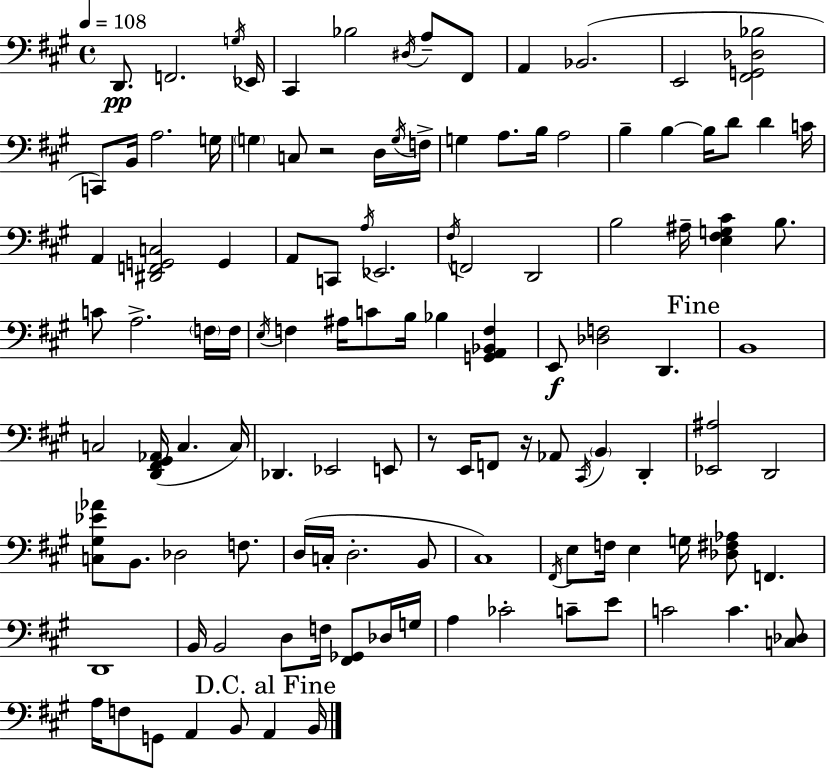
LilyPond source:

{
  \clef bass
  \time 4/4
  \defaultTimeSignature
  \key a \major
  \tempo 4 = 108
  d,8.\pp f,2. \acciaccatura { g16 } ees,16 | cis,4 bes2 \acciaccatura { dis16 } a8-- fis,8 | a,4 bes,2.( | e,2 <fis, g, des bes>2 | \break c,8) b,16 a2. g16 | \parenthesize g4 c8 r2 d16 \acciaccatura { g16 } f16-> | g4 a8. b16 a2 | b4-- b4~ b16 d'8 d'4 c'16 | \break a,4 <dis, f, g, c>2 g,4 | a,8 c,8 \acciaccatura { a16 } ees,2. | \acciaccatura { fis16 } f,2 d,2 | b2 ais16-- <e fis g cis'>4 b8. | \break c'8 a2.-> \parenthesize f16 f16 | \acciaccatura { e16 } f4 ais16 c'8 b16 bes4 <g, a, bes, f>4 | e,8\f <des f>2 d,4. | \once \override Score.RehearsalMark.break-visibility = #begin-of-line-invisible \once \override Score.RehearsalMark.self-alignment-X = #RIGHT \mark "Fine" b,1 | \break c2 <d, fis, gis, aes,>16( c4. c16) | des,4. ees,2 e,8 | r8 e,16 f,8 r16 aes,8 \acciaccatura { cis,16 } \parenthesize b,4 d,4-. | <ees, ais>2 d,2 | \break <c gis ees' aes'>8 b,8. des2 f8. | d16( c16-. d2.-. b,8 | cis1) | \acciaccatura { fis,16 } e8 f16 e4 g16 <des fis aes>8 f,4. | \break d,1 | b,16 b,2 d8 f16 <fis, ges,>8 des16 g16 | a4 ces'2-. c'8-- e'8 | c'2 c'4. <c des>8 | \break a16 f8 g,8 a,4 b,8 a,4 b,16 | \once \override Score.RehearsalMark.break-visibility = #begin-of-line-invisible \once \override Score.RehearsalMark.self-alignment-X = #RIGHT \mark "D.C. al Fine" \bar "|."
}